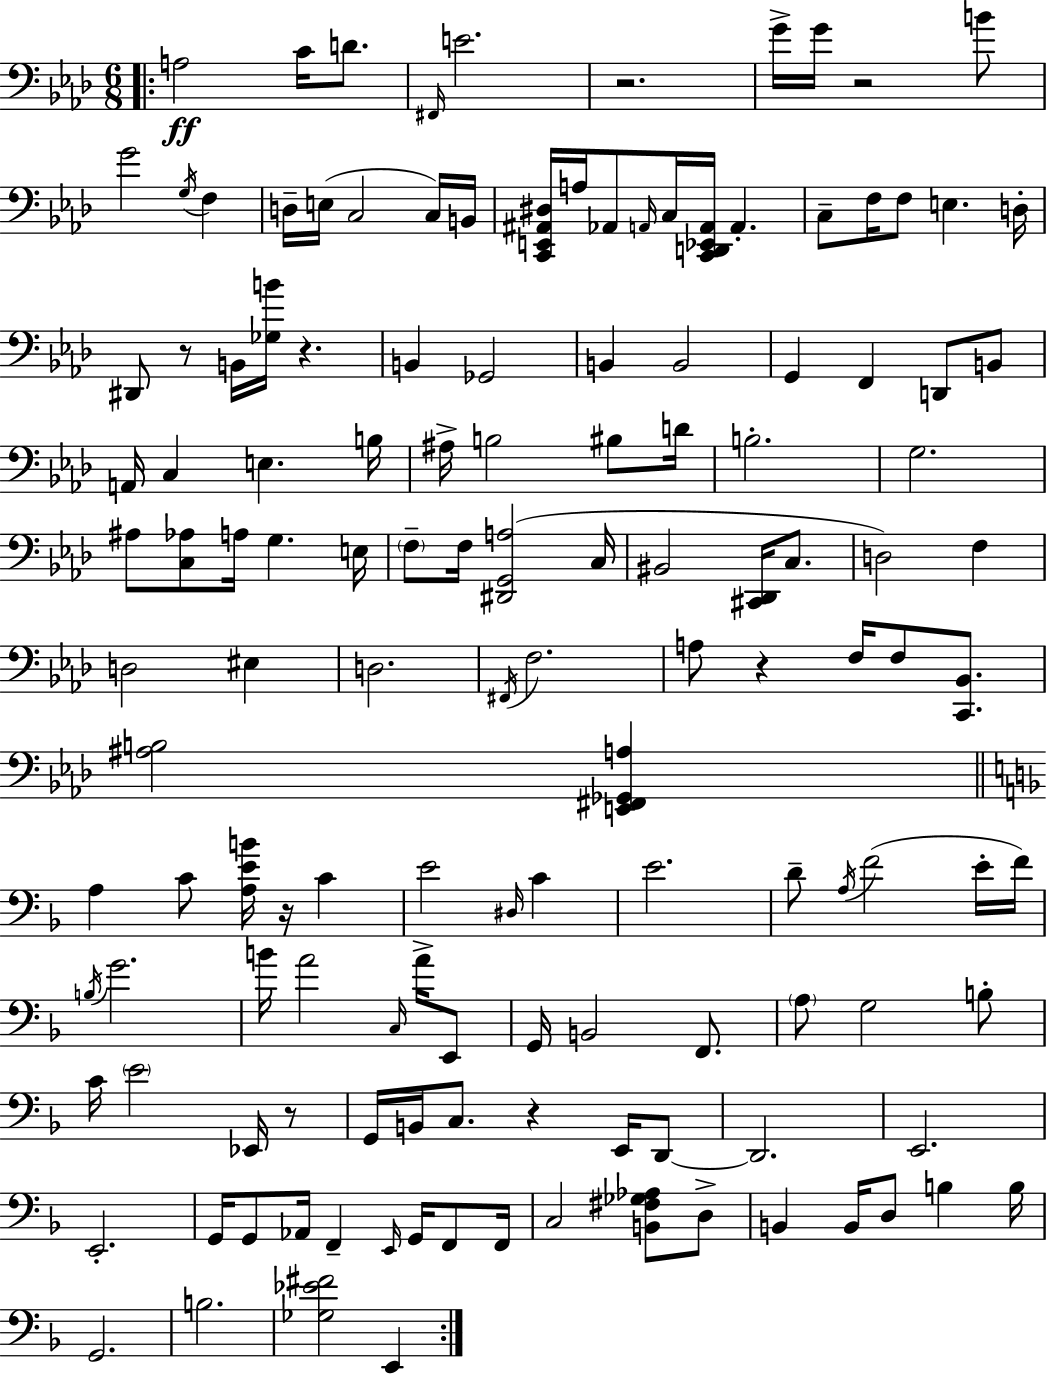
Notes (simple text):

A3/h C4/s D4/e. {F#2/s} E4/h. R/h. G4/s G4/s R/h B4/e G4/h {G3/s} F3/q D3/s E3/s C3/h C3/s B2/s [C2,E2,A#2,D#3]/s A3/s Ab2/e {A2/s} C3/s [C2,D2,Eb2,A2]/s A2/q. C3/e F3/s F3/e E3/q. D3/s D#2/e R/e B2/s [Gb3,B4]/s R/q. B2/q Gb2/h B2/q B2/h G2/q F2/q D2/e B2/e A2/s C3/q E3/q. B3/s A#3/s B3/h B#3/e D4/s B3/h. G3/h. A#3/e [C3,Ab3]/e A3/s G3/q. E3/s F3/e F3/s [D#2,G2,A3]/h C3/s B#2/h [C#2,Db2]/s C3/e. D3/h F3/q D3/h E#3/q D3/h. {F#2/s} F3/h. A3/e R/q F3/s F3/e [C2,Bb2]/e. [A#3,B3]/h [E2,F#2,Gb2,A3]/q A3/q C4/e [A3,E4,B4]/s R/s C4/q E4/h {D#3/s} C4/q E4/h. D4/e {A3/s} F4/h E4/s F4/s {B3/s} G4/h. B4/s A4/h {C3/s} A4/s E2/e G2/s B2/h F2/e. A3/e G3/h B3/e C4/s E4/h Eb2/s R/e G2/s B2/s C3/e. R/q E2/s D2/e D2/h. E2/h. E2/h. G2/s G2/e Ab2/s F2/q {E2/s} G2/s F2/e F2/s C3/h [B2,F#3,Gb3,Ab3]/e D3/e B2/q B2/s D3/e B3/q B3/s G2/h. B3/h. [Gb3,Eb4,F#4]/h E2/q